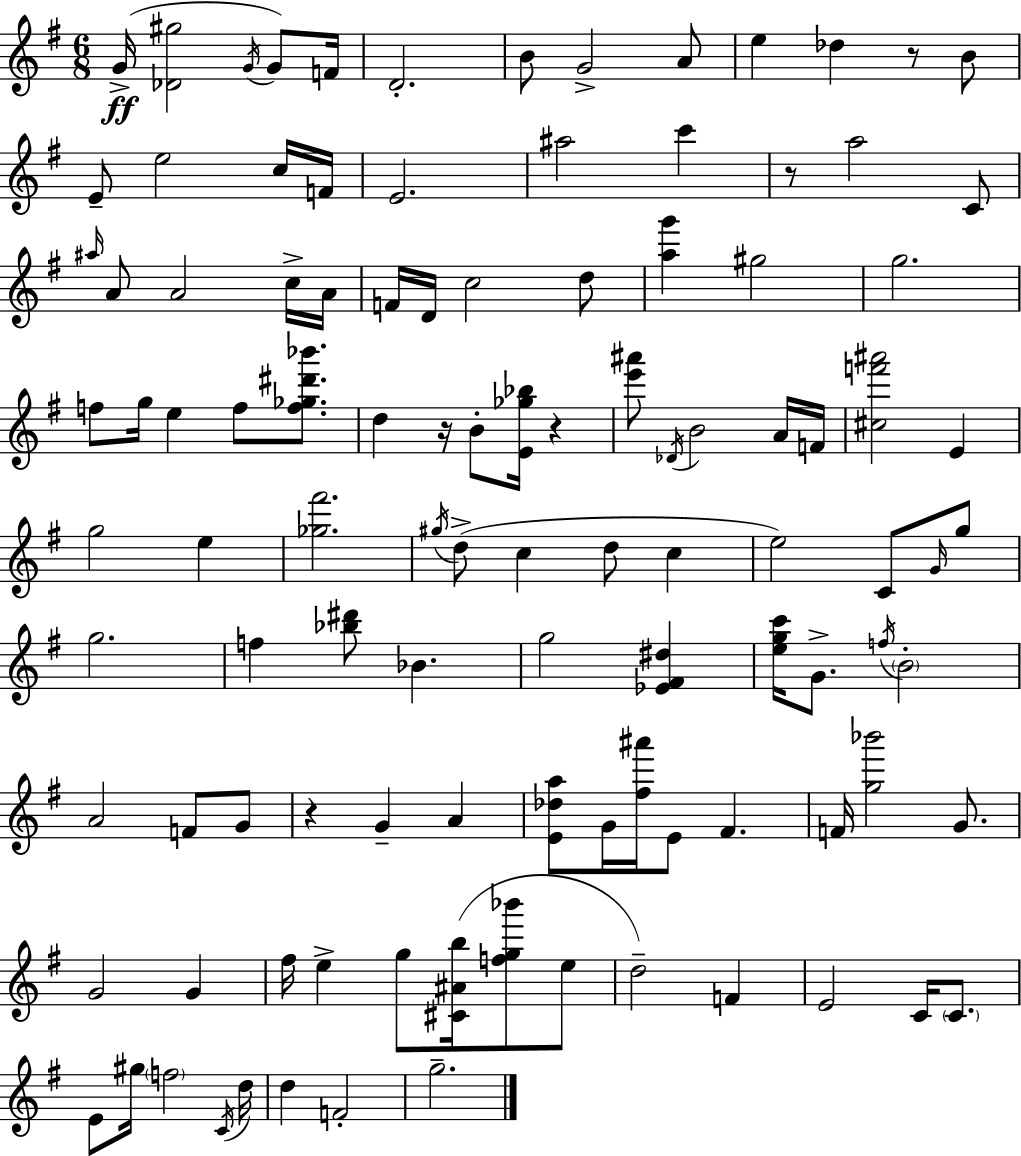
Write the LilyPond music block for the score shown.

{
  \clef treble
  \numericTimeSignature
  \time 6/8
  \key e \minor
  g'16->(\ff <des' gis''>2 \acciaccatura { g'16 }) g'8 f'16 | d'2.-. | b'8 g'2-> a'8 | e''4 des''4 r8 b'8 | \break e'8-- e''2 c''16 f'16 | e'2. | ais''2 c'''4 | r8 a''2 c'8 | \break \grace { ais''16 } a'8 a'2 c''16-> a'16 | f'16 d'16 c''2 d''8 | <a'' g'''>4 gis''2 | g''2. | \break f''8 g''16 e''4 f''8 <f'' ges'' dis''' bes'''>8. | d''4 r16 b'8-. <e' ges'' bes''>16 r4 | <e''' ais'''>8 \acciaccatura { des'16 } b'2 a'16 f'16 | <cis'' f''' ais'''>2 e'4 | \break g''2 e''4 | <ges'' fis'''>2. | \acciaccatura { gis''16 } d''8->( c''4 d''8 c''4 | e''2) c'8 \grace { g'16 } g''8 | \break g''2. | f''4 <bes'' dis'''>8 bes'4. | g''2 <ees' fis' dis''>4 | <e'' g'' c'''>16 g'8.-> \acciaccatura { f''16 } \parenthesize b'2-. | \break a'2 f'8 g'8 | r4 g'4-- a'4 | <e' des'' a''>8 g'16 <fis'' ais'''>16 e'8 fis'4. | f'16 <g'' bes'''>2 g'8. | \break g'2 g'4 | fis''16 e''4-> g''8 <cis' ais' b''>16( <f'' g'' bes'''>8 e''8 | d''2--) f'4 | e'2 c'16 \parenthesize c'8. | \break e'8 gis''16 \parenthesize f''2 \acciaccatura { c'16 } d''16 | d''4 f'2-. | g''2.-- | \bar "|."
}